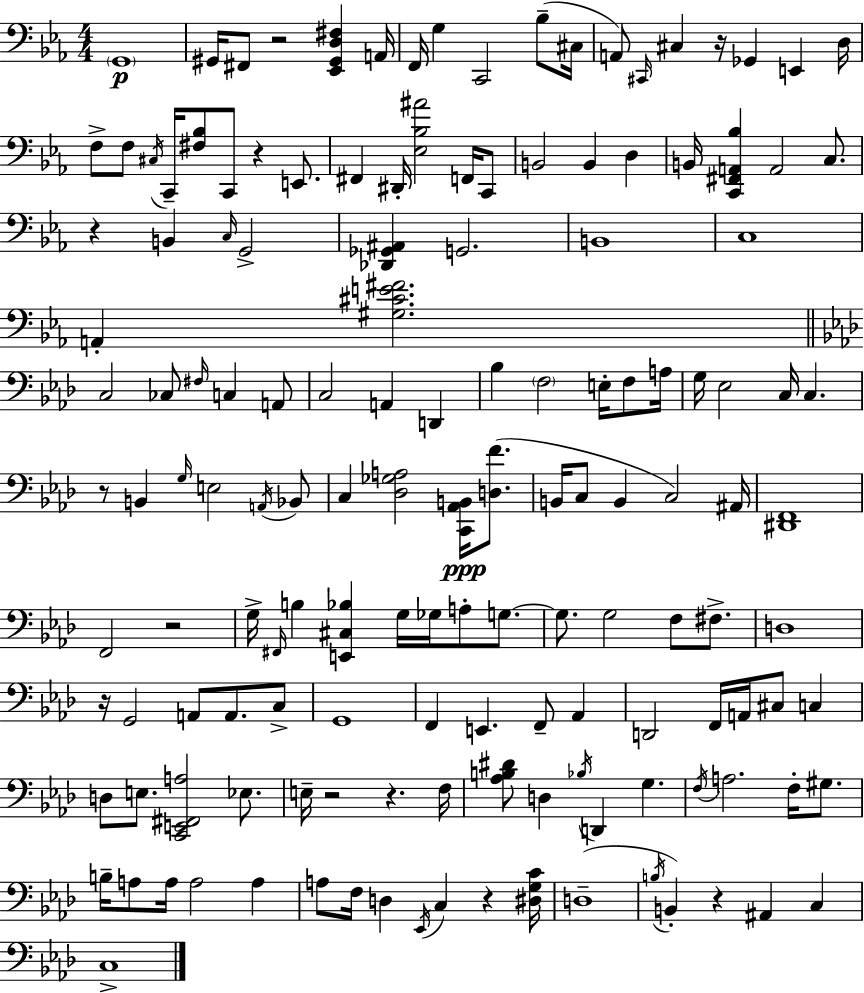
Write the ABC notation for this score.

X:1
T:
M:4/4
L:1/8
K:Cm clef=bass
!p!G,,8 | ^G,,/2 ^F,, z4 [E,,^G,,D,^F,]2 =A,,/2 | F,,/2 G,2 C,,4 (!tenuto!B, ^C,/2 | =A,,) {^C,,/2} ^C,2 z/2 _G,,2 =E,,2 D,/2 |
!accent!F, F, {/^C,/2} !tenuto!=C,,/2 [^F,B,] =C,, z2 =E,,3/2 | ^F,,2 .^D,,/2 [E,B,^A]4 =F,,/2 C,, | =B,,4 =B,,2 D,2 | =B,,/2 [C,,^F,,=A,,_B,]2 =A,,4 C,3/2 |
z2 =B,,2 {C,/2} !accent!G,,4 | [_D,,_G,,^A,,]2 =G,,6 | =B,,8 | C,8 |
.=A,,2 [^G,^C=E^F]6 ||
K:Fm clef=bass
C,4 _C, {^F,/2} =C,2 =A,, | C,4 =A,,2 =D,,2 | B,2 F,4 .=E,/2 F, =A,/2 | G,/2 E,4 C,/2 C,3 |
z =B,,2 {G,/2} =E,4 {/=A,,/2} _B,, | C,2 [D,_G,=A,]4 !ppp![C,,_A,,=B,,]/2 ([=D,F]3/2 | =B,,/2 C, =B,,2 C,4) ^A,,/2 | [^D,,F,,]8 |
F,,4 z4 | !accent!G,/2 {^F,,/2} =B,2 [=E,,^C,_B,]2 G,/2 _G,/2 .=A, =G,3/2- | G,3/2 G,4 F, !accent!^F,3/2 | =D,8 |
z/2 G,,4 =A,, =A,,3/2 !accent!C, | G,,8 | F,,2 =E,,3 !tenuto!F,, A,,2 | =D,,4 F,,/2 =A,,/2 ^C, =C,2 |
=D, =E,3/2 [C,,=E,,^F,,=A,]4 _E,3/2 | !tenuto!=E,/2 z4 z3 F,/2 | [A,=B,^D] =D,2 {/_B,/2} =D,,2 G,3 | {/F,/2} =A,6 .F,/2 ^G,3/2 |
!tenuto!=B,/2 =A, =A,/2 =A,4 =A,2 | =A, F,/2 =D,2 {/E,,/2} C,2 z2 [^D,G,C]/2 | (!tenuto!=D,8 | {/=B,/2} .=B,,2) z2 ^A,,2 C,2 |
!accent!C,8 |]